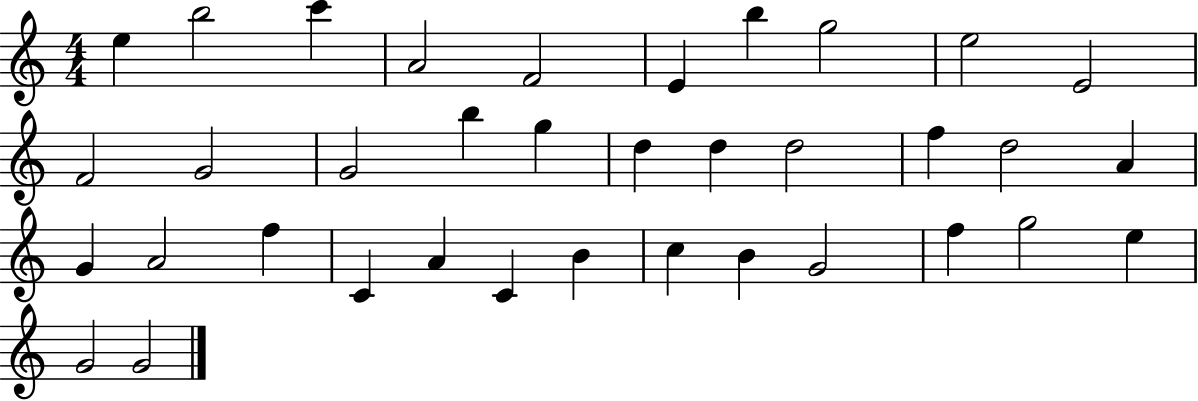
X:1
T:
M:4/4
L:1/8
K:C
e2 b4 c'2 | A4 F4 | E2 b2 g4 | e4 E4 |
F4 G4 | G4 b2 g2 | d2 d2 d4 | f2 d4 A2 |
G2 A4 f2 | C2 A2 C2 B2 | c2 B2 G4 | f2 g4 e2 |
G4 G4 |]